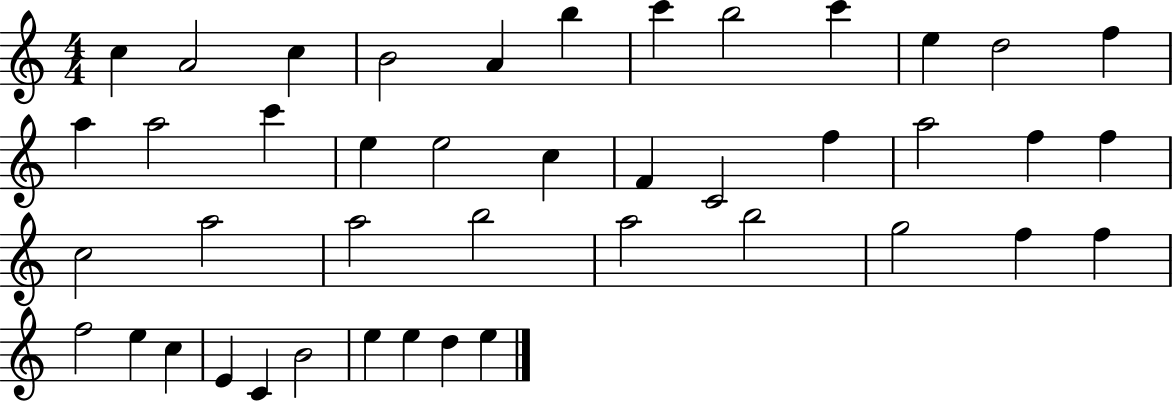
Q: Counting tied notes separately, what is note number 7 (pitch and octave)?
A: C6